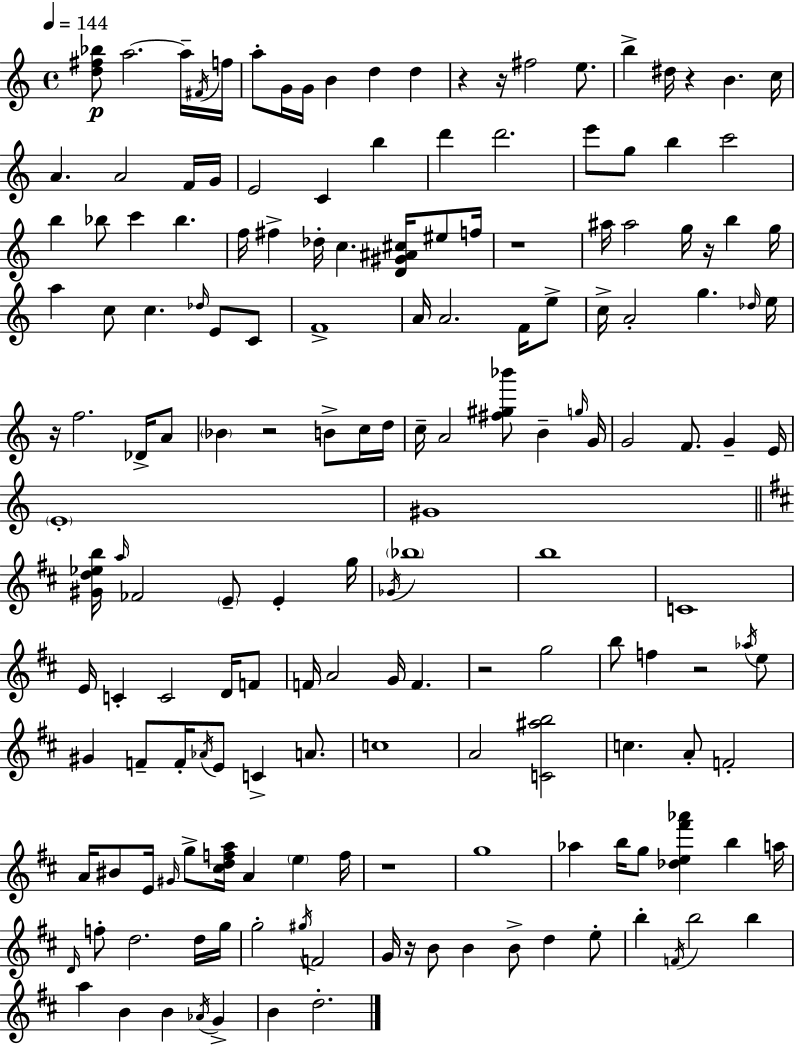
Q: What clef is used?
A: treble